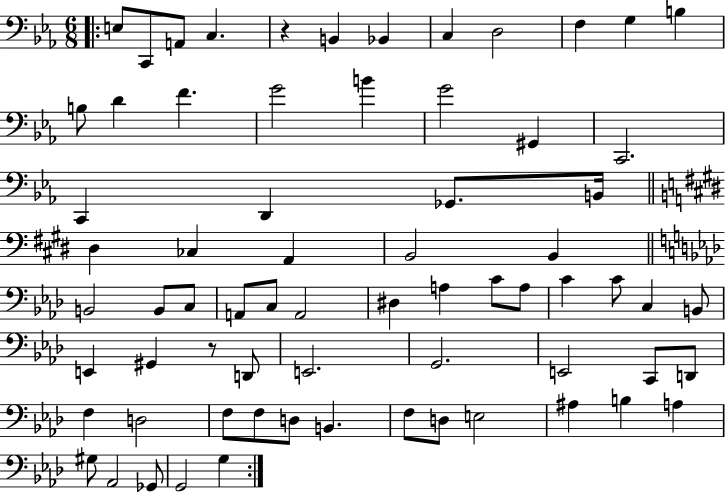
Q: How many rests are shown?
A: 2